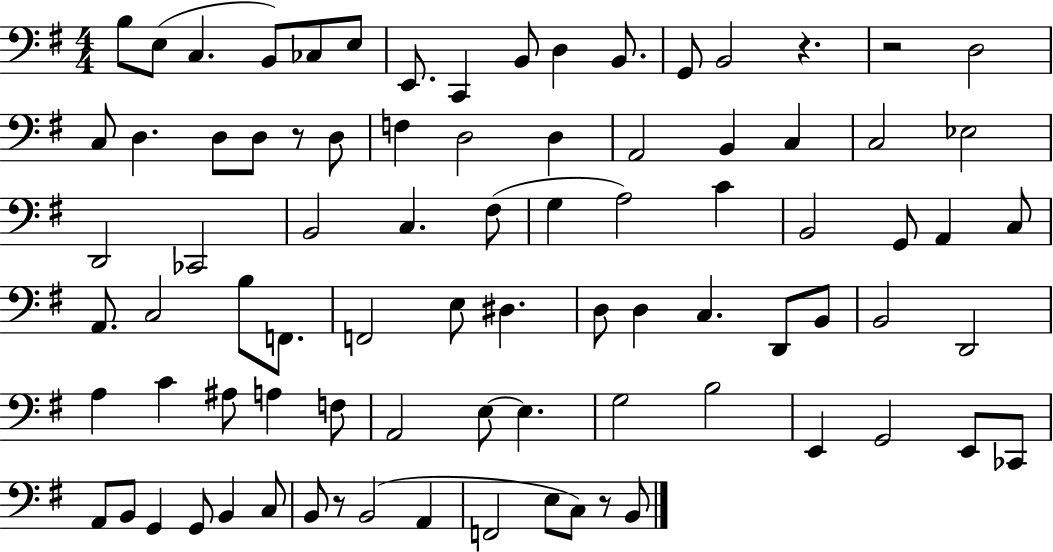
{
  \clef bass
  \numericTimeSignature
  \time 4/4
  \key g \major
  b8 e8( c4. b,8) ces8 e8 | e,8. c,4 b,8 d4 b,8. | g,8 b,2 r4. | r2 d2 | \break c8 d4. d8 d8 r8 d8 | f4 d2 d4 | a,2 b,4 c4 | c2 ees2 | \break d,2 ces,2 | b,2 c4. fis8( | g4 a2) c'4 | b,2 g,8 a,4 c8 | \break a,8. c2 b8 f,8. | f,2 e8 dis4. | d8 d4 c4. d,8 b,8 | b,2 d,2 | \break a4 c'4 ais8 a4 f8 | a,2 e8~ e4. | g2 b2 | e,4 g,2 e,8 ces,8 | \break a,8 b,8 g,4 g,8 b,4 c8 | b,8 r8 b,2( a,4 | f,2 e8 c8) r8 b,8 | \bar "|."
}